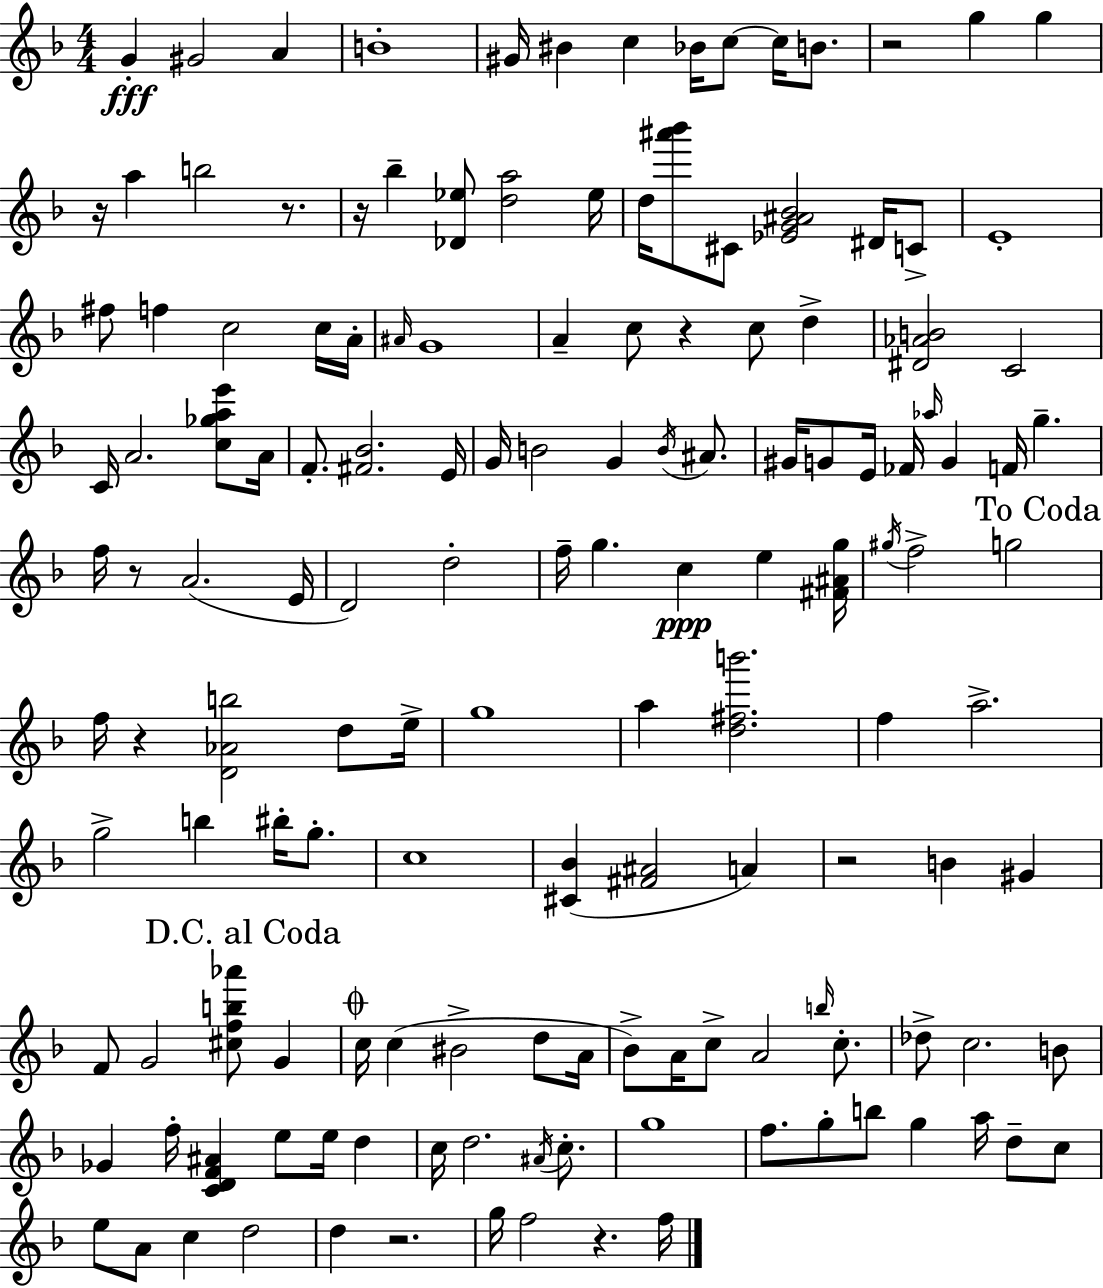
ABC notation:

X:1
T:
M:4/4
L:1/8
K:F
!fff!.G2 ^G4 A2 | .=B8 | ^G/2 ^B2 c2 _B/2 c- c/2 =B3/2 | z4 g2 g2 |
z/2 a2 =b4 z3/2 | z/2 !tenuto!b2 [_D_e] [=da]4 _e/2 | d/2 [^a'b'] ^C [_EG^AB]4 ^D/2 !accent!=C | .E8 |
^f =f2 c4 c/2 .A/2 | {^A/2} G8 | !tenuto!A2 c z2 c !accent!d2 | [^D_A=B]4 C4 |
C/2 A6 [c_gae'] A/2 | .F3/2 [^FB]6 E/2 | G/2 =B4 G2 {/=B/2} ^A3/2 | ^G/2 =G E/2 _F/2 {_a/2} =G2 =F/2 !tenuto!=g3 |
f/2 z (A6 E/2 | D4) .d4 | !tenuto!f/2 g3 !ppp!c2 e2 [^F^Ag]/2 | {/^g/2} !accent!f4 =g4 "^To Coda"|
f/2 z2 [D_A=b]4 d !accent!e/2 | g8 | a2 [d^f=b']6 | f2 !accent!a6 |
!accent!g4 =b2 .^b/2 .g3/2 | c8 | ([^CB]2 [^F^A]4 =A2) | z4 =B2 ^G2 |
F G4 [^cf=b_a'] G2 "^D.C. al Coda"| !coda!c/2 (c2 !accent!^B4 d A/2 | !accent!B) A/2 !accent!c A4 {=b/2} .c3/2 | !accent!_d c6 =B |
_G2 .f/2 [CDF^A]2 e e/2 d2 | c/2 d6 {/^A/2} .c3/2 | g8 | f3/2 .g =b g2 a/2 !tenuto!d c |
e A c2 d4 | d2 z6 | g/2 f4 z3 f/2 |]